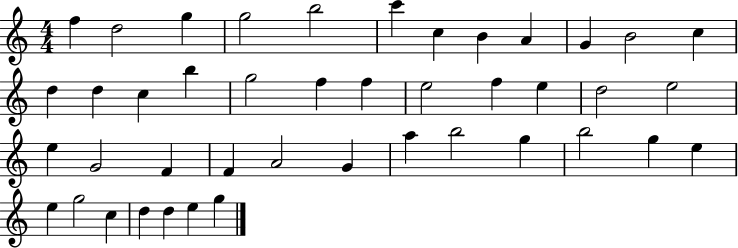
X:1
T:
M:4/4
L:1/8
K:C
f2 d4 g2 | g4 b4 | c'2 c2 B2 A2 | G2 B4 c2 |
d2 d2 c2 b2 | g4 f2 f2 | e4 f2 e2 | d4 e4 |
e2 G4 F2 | F2 A4 G2 | a2 b4 g2 | b4 g2 e2 |
e2 g4 c2 | d2 d2 e2 g2 |]